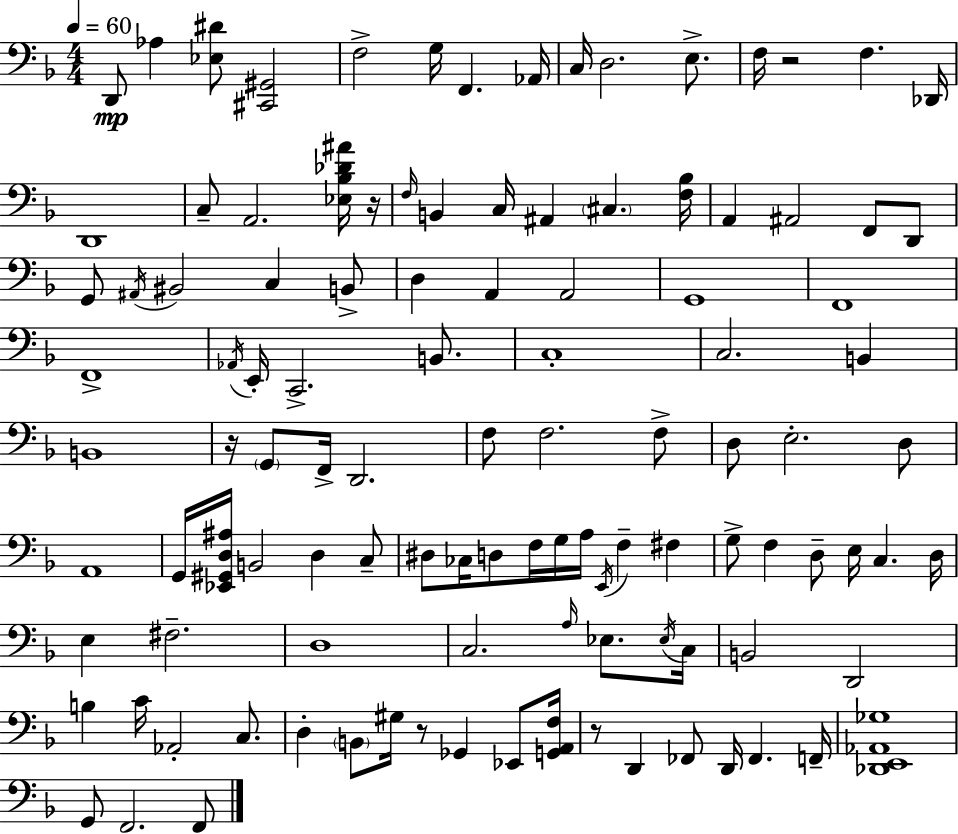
{
  \clef bass
  \numericTimeSignature
  \time 4/4
  \key f \major
  \tempo 4 = 60
  d,8\mp aes4 <ees dis'>8 <cis, gis,>2 | f2-> g16 f,4. aes,16 | c16 d2. e8.-> | f16 r2 f4. des,16 | \break d,1 | c8-- a,2. <ees bes des' ais'>16 r16 | \grace { f16 } b,4 c16 ais,4 \parenthesize cis4. <f bes>16 | a,4 ais,2 f,8 d,8 | \break g,8 \acciaccatura { ais,16 } bis,2 c4 b,8-> | d4 a,4 a,2 | g,1 | f,1 | \break f,1-> | \acciaccatura { aes,16 } e,16-. c,2.-> b,8. | c1-. | c2. b,4 | \break b,1 | r16 \parenthesize g,8 f,16-> d,2. | f8 f2. f8-> | d8 e2.-. d8 | \break a,1 | g,16 <ees, gis, d ais>16 b,2 d4 c8-- | dis8 ces16 d8 f16 g16 a16 \acciaccatura { e,16 } f4-- fis4 | g8-> f4 d8-- e16 c4. d16 | \break e4 fis2.-- | d1 | c2. \grace { a16 } ees8. \acciaccatura { ees16 } c16 | b,2 d,2 | \break b4 c'16 aes,2-. c8. | d4-. \parenthesize b,8 gis16 r8 ges,4 ees,8 <g, a, f>16 | r8 d,4 fes,8 d,16 fes,4. f,16-- | <des, e, aes, ges>1 | \break g,8 f,2. f,8 | \bar "|."
}